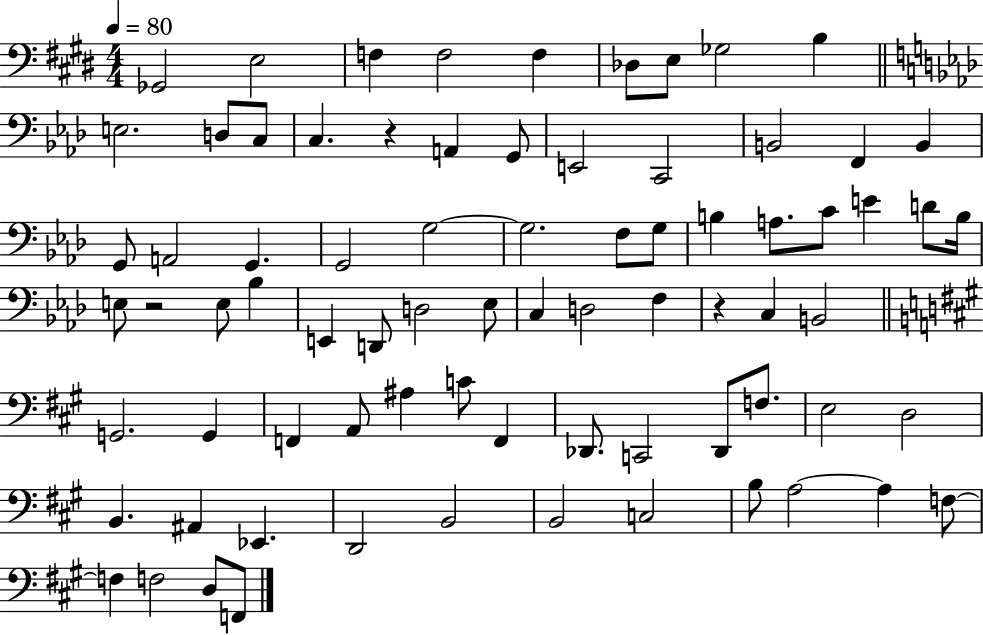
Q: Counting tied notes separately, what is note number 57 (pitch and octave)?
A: F3